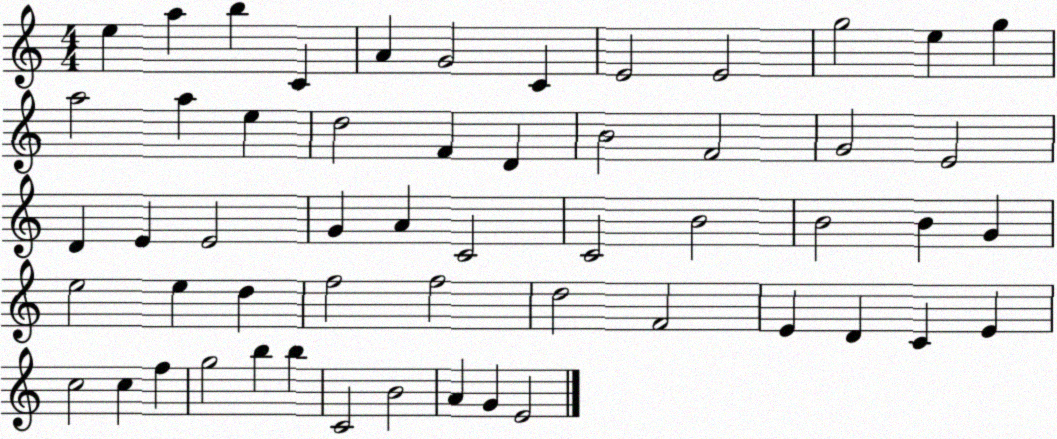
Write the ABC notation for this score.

X:1
T:
M:4/4
L:1/8
K:C
e2 a2 b2 C2 | A2 G4 C2 | E4 E4 | g4 e2 g2 |
a4 a2 e2 | d4 F2 D2 | B4 F4 | G4 E4 |
D2 E2 E4 | G2 A2 C4 | C4 B4 | B4 B2 G2 |
e4 e2 d2 | f4 f4 | d4 F4 | E2 D2 C2 E2 |
c4 c2 f2 | g4 b2 b2 | C4 B4 | A2 G2 E4 |]